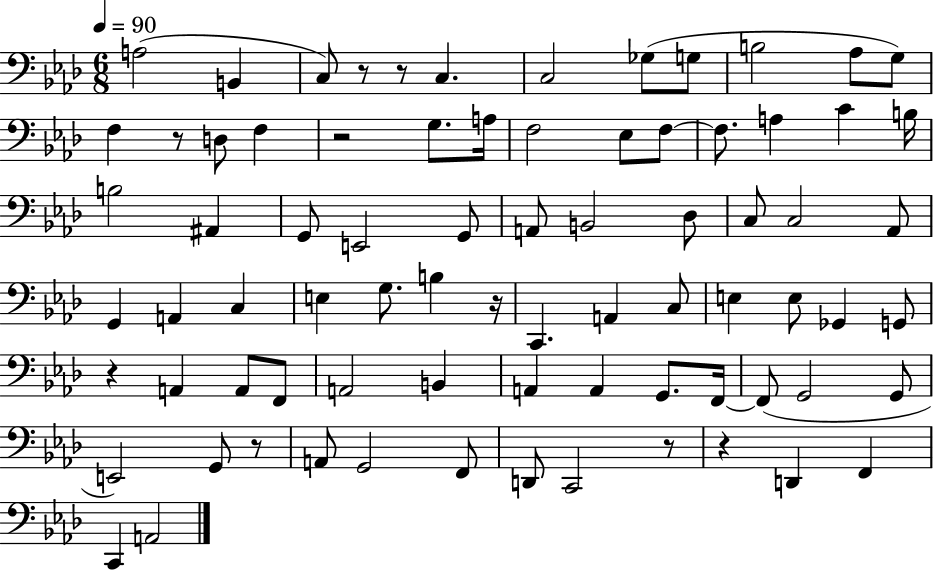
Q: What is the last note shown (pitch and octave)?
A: A2